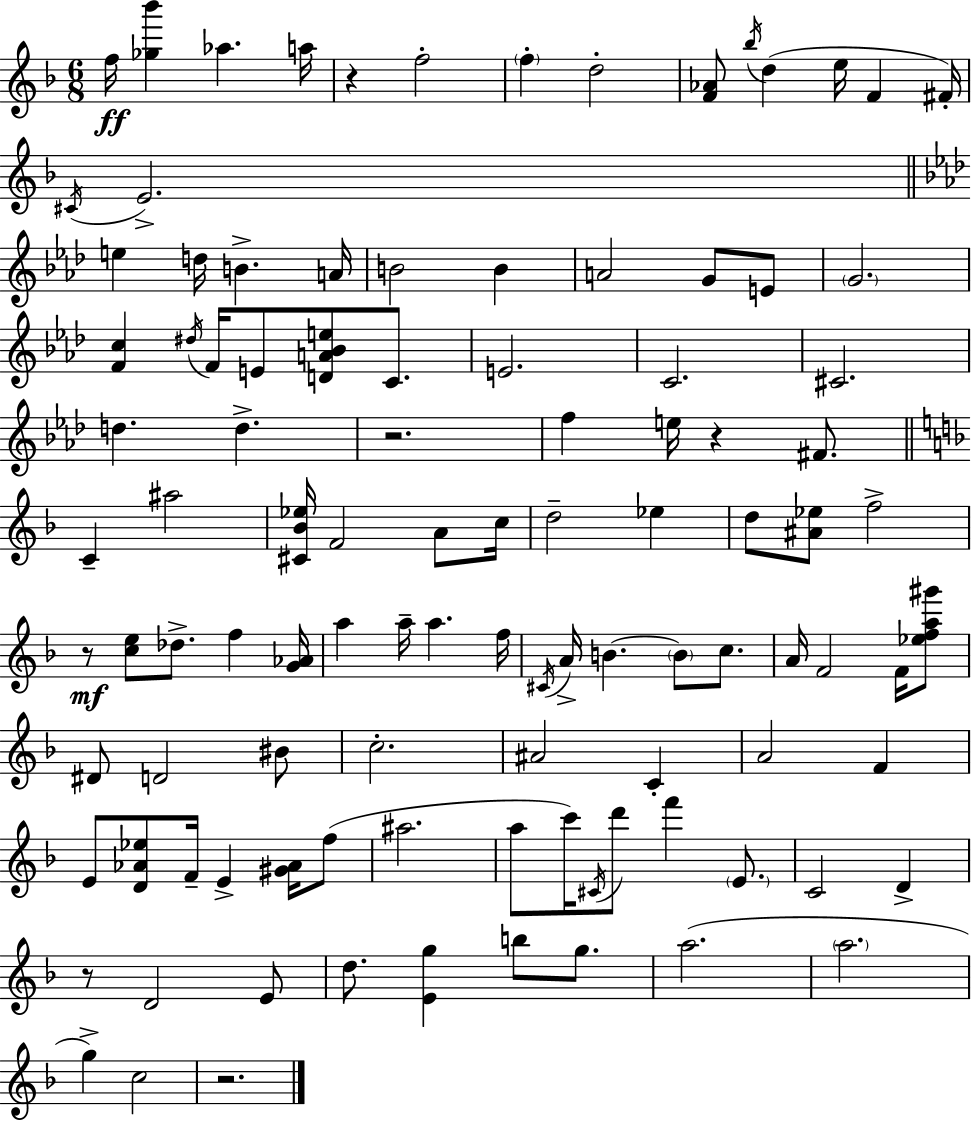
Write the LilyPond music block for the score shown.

{
  \clef treble
  \numericTimeSignature
  \time 6/8
  \key f \major
  f''16\ff <ges'' bes'''>4 aes''4. a''16 | r4 f''2-. | \parenthesize f''4-. d''2-. | <f' aes'>8 \acciaccatura { bes''16 }( d''4 e''16 f'4 fis'16-.) | \break \acciaccatura { cis'16 } e'2.-> | \bar "||" \break \key aes \major e''4 d''16 b'4.-> a'16 | b'2 b'4 | a'2 g'8 e'8 | \parenthesize g'2. | \break <f' c''>4 \acciaccatura { dis''16 } f'16 e'8 <d' a' bes' e''>8 c'8. | e'2. | c'2. | cis'2. | \break d''4. d''4.-> | r2. | f''4 e''16 r4 fis'8. | \bar "||" \break \key f \major c'4-- ais''2 | <cis' bes' ees''>16 f'2 a'8 c''16 | d''2-- ees''4 | d''8 <ais' ees''>8 f''2-> | \break r8\mf <c'' e''>8 des''8.-> f''4 <g' aes'>16 | a''4 a''16-- a''4. f''16 | \acciaccatura { cis'16 } a'16-> b'4.~ \parenthesize b'8 c''8. | a'16 f'2 f'16 <ees'' f'' a'' gis'''>8 | \break dis'8 d'2 bis'8 | c''2.-. | ais'2 c'4-. | a'2 f'4 | \break e'8 <d' aes' ees''>8 f'16-- e'4-> <gis' aes'>16 f''8( | ais''2. | a''8 c'''16) \acciaccatura { cis'16 } d'''8 f'''4 \parenthesize e'8. | c'2 d'4-> | \break r8 d'2 e'8 | d''8. <e' g''>4 b''8 g''8. | a''2.( | \parenthesize a''2. | \break g''4->) c''2 | r2. | \bar "|."
}